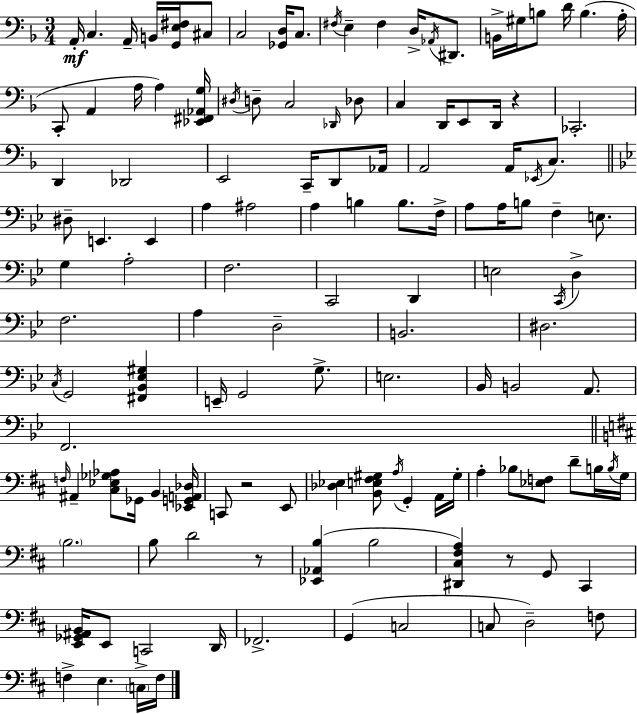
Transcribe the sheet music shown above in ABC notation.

X:1
T:
M:3/4
L:1/8
K:Dm clef=bass
!mf!.A,,/2 C,3 !tenuto!A,,/2 =B,,/2 [G,,E,^F,]/2 ^C, | C,4 [_G,,D,]/2 C,3/2 | {/^F,/2} !tenuto!E,2 ^F,2 !accent!D,/2 {/_A,,/2} ^D,,3/2 | !accent!=B,,/2 ^G,/2 =B, D/2 (=B,3 .A,/2 |
.C,, A,,2 A,/2 A,2) [_E,,^F,,_A,,G,]/2 | {/^D,/2} !tenuto!=D, C,4 {_D,,/2} _D, | C,2 D,,/2 E,, D,,/2 z2 | ._C,,6 |
D,,2 _D,,4 | E,,4 !tenuto!C,,/2 D,, _A,,/2 | A,,4 A,,/2 {/_E,,/2} C,3/2 ||
K:Bb clef=bass
!tenuto!^D, =E,,3 =E,,2 | A,2 ^A,4 | A,2 =B,2 =B,3/2 !accent!F,/2 | A, A,/2 =B, !tenuto!F,2 =E,3/2 |
G,2 .A,4 | F,6 | C,,4 D,,2 | =E,4 {/C,,/2} !accent!D,2 |
F,6 | A,2 !tenuto!D,4 | =B,,6 | ^D,6 |
{/C,/2} G,,4 [^F,,B,,E,^G,]2 | !tenuto!=E,,/2 G,,4 !accent!G,3/2 | =E,6 | B,,/2 =B,,4 A,,3/2 |
F,,6 ||
K:D clef=bass
{=F,/2} !tenuto!^A,,2 [C,_E,_G,_A,] _G,,/2 B,,2 [_E,,=G,,=A,,_D,]/2 | =C,, z4 E,, | [_D,_E,]2 [B,,=E,F,^G,] {/A,/2} .=G,,2 A,,/2 .^G,/2 | .A,2 _B, [_E,=F,] !tenuto!D =B,/2 {/=B,/2} G,/2 |
B,6 | B, D4 z | ([_E,,_A,,B,]2 B,4 | [^D,,C,F,A,]2) z G,, C,,2 |
[E,,_G,,^A,,B,,]/2 E,, =C,,4 D,,/2 | !accent!_F,,6 | (G,,2 =C,4 | =C, !tenuto!D,4) =F, |
!accent!=F,2 E,3 !accent!=C,/2 =F,/2 |]